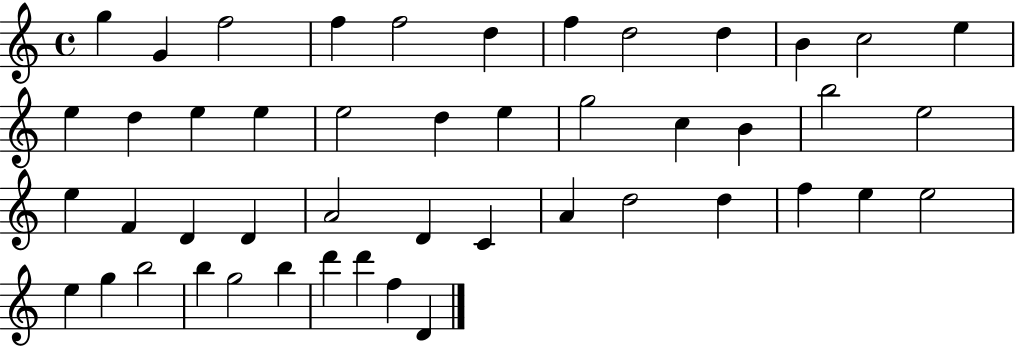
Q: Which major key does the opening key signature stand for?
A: C major